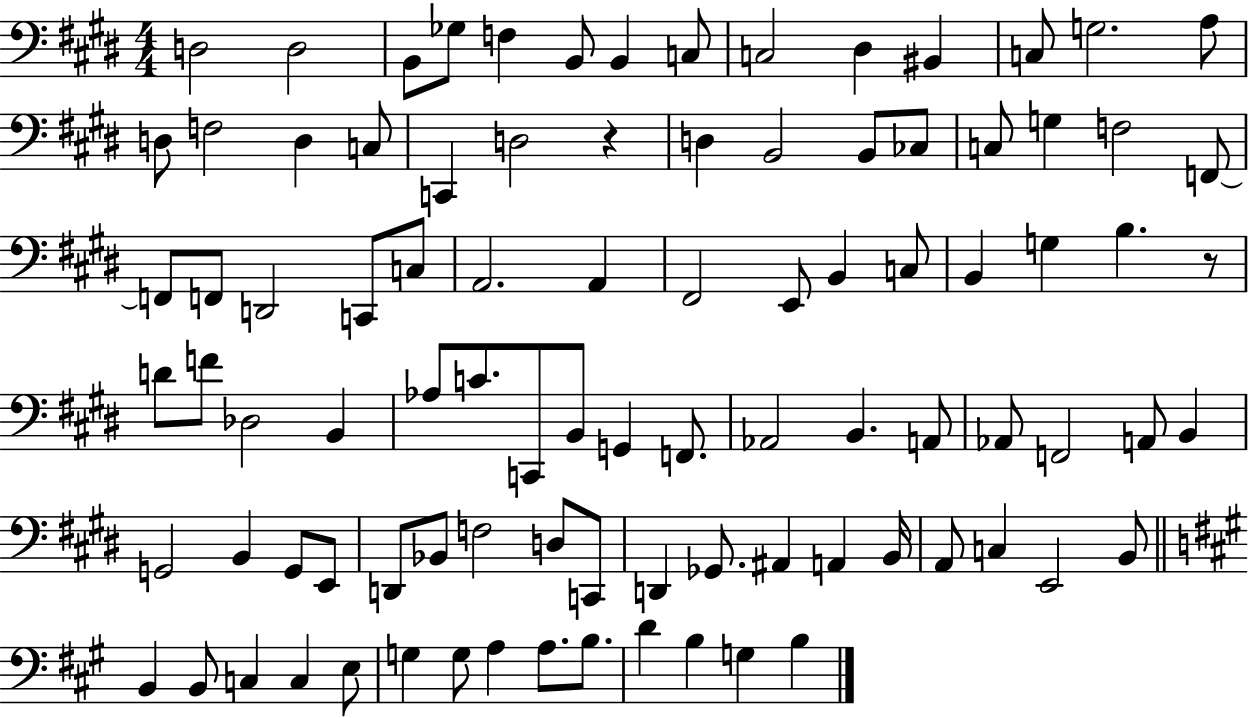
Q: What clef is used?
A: bass